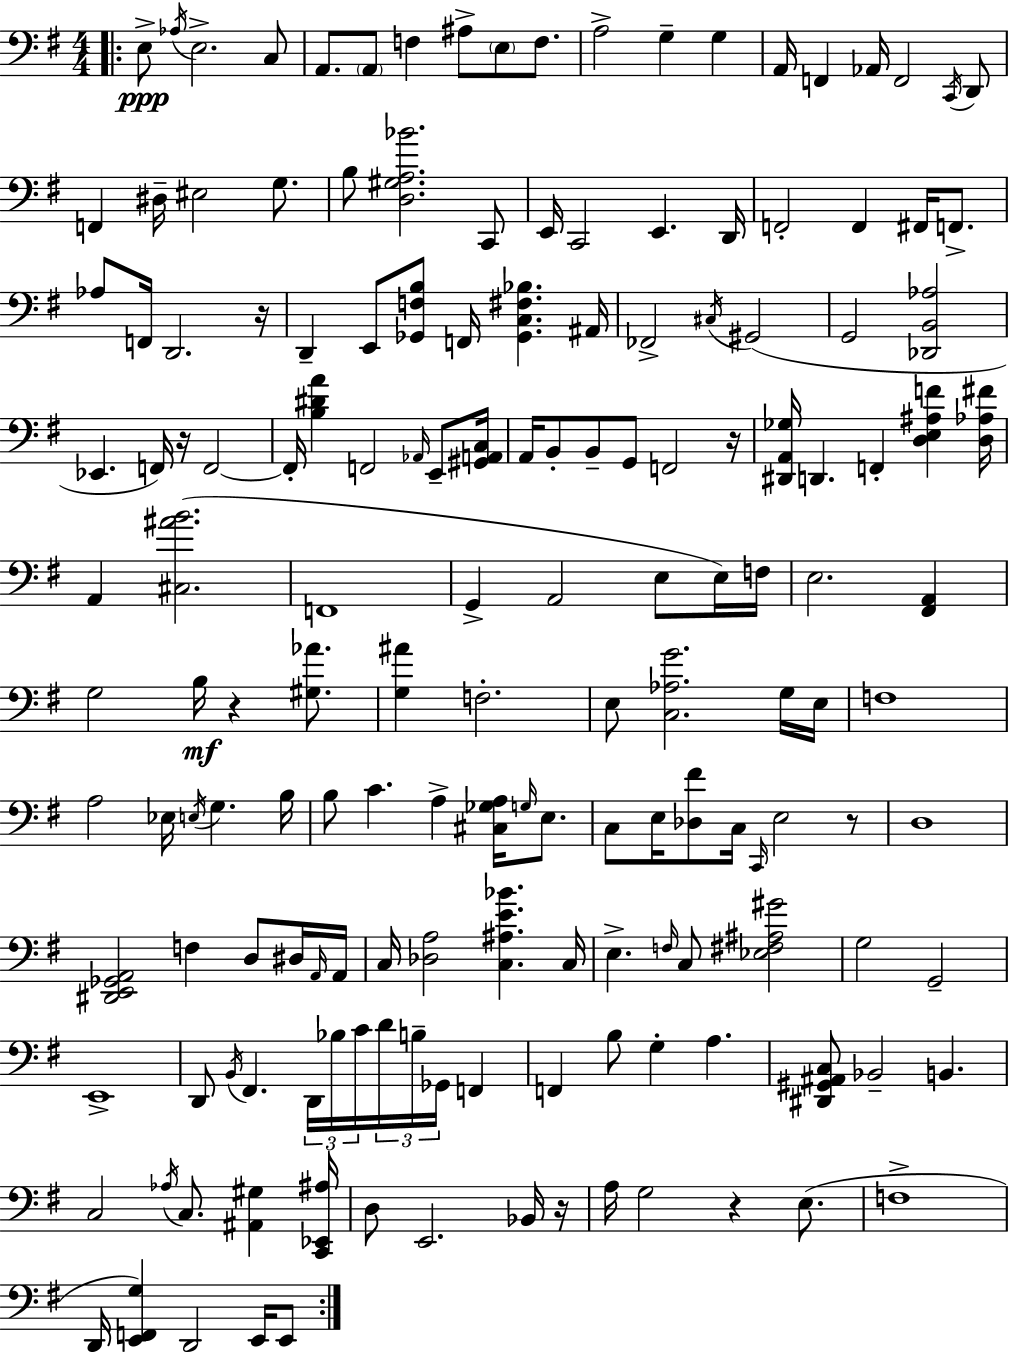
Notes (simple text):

E3/e {Ab3/s} E3/h. C3/e A2/e. A2/e F3/q A#3/e E3/e F3/e. A3/h G3/q G3/q A2/s F2/q Ab2/s F2/h {C2/s} D2/e F2/q D#3/s E#3/h G3/e. B3/e [D3,G#3,A3,Bb4]/h. C2/e E2/s C2/h E2/q. D2/s F2/h F2/q F#2/s F2/e. Ab3/e F2/s D2/h. R/s D2/q E2/e [Gb2,F3,B3]/e F2/s [Gb2,C3,F#3,Bb3]/q. A#2/s Fb2/h {C#3/s} G#2/h G2/h [Db2,B2,Ab3]/h Eb2/q. F2/s R/s F2/h F2/s [B3,D#4,A4]/q F2/h {Ab2/s} E2/e [G#2,A2,C3]/s A2/s B2/e B2/e G2/e F2/h R/s [D#2,A2,Gb3]/s D2/q. F2/q [D3,E3,A#3,F4]/q [D3,Ab3,F#4]/s A2/q [C#3,A#4,B4]/h. F2/w G2/q A2/h E3/e E3/s F3/s E3/h. [F#2,A2]/q G3/h B3/s R/q [G#3,Ab4]/e. [G3,A#4]/q F3/h. E3/e [C3,Ab3,G4]/h. G3/s E3/s F3/w A3/h Eb3/s {E3/s} G3/q. B3/s B3/e C4/q. A3/q [C#3,Gb3,A3]/s {G3/s} E3/e. C3/e E3/s [Db3,F#4]/e C3/s {C2/s} E3/h R/e D3/w [D#2,E2,Gb2,A2]/h F3/q D3/e D#3/s {A2/s} A2/s C3/s [Db3,A3]/h [C3,A#3,E4,Bb4]/q. C3/s E3/q. {F3/s} C3/e [Eb3,F#3,A#3,G#4]/h G3/h G2/h E2/w D2/e {B2/s} F#2/q. 3(D2/s Bb3/s C4/s) 3(D4/s B3/s Gb2/s) F2/q F2/q B3/e G3/q A3/q. [D#2,G#2,A#2,C3]/e Bb2/h B2/q. C3/h {Ab3/s} C3/e. [A#2,G#3]/q [C2,Eb2,A#3]/s D3/e E2/h. Bb2/s R/s A3/s G3/h R/q E3/e. F3/w D2/s [E2,F2,G3]/q D2/h E2/s E2/e